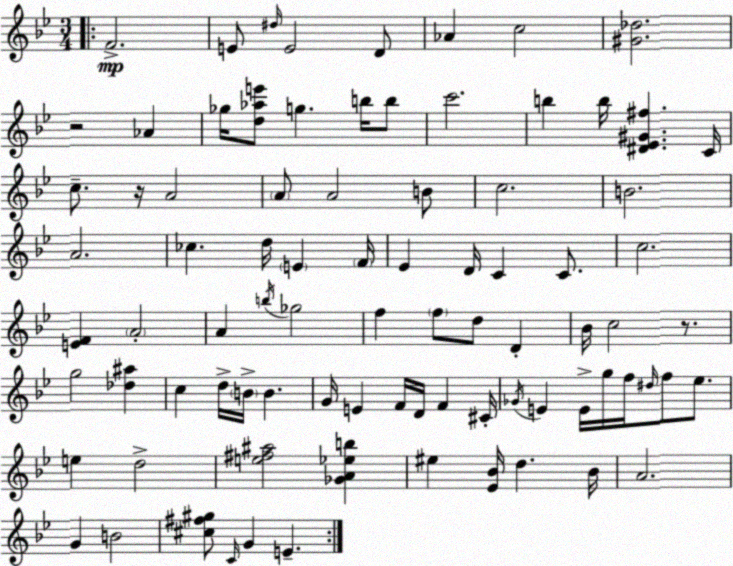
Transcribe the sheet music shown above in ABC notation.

X:1
T:
M:3/4
L:1/8
K:Gm
|: !mp!!accent!F6 | =E {^d/2} =E4 =D | _A2 c4 | [^G_d]6 |
z4 _A2 | _g/2 [d_a=e'] =g3 =b/2 =b | c'6 | =b2 =b/2 [^DE^G^f]3 C/2 |
!tenuto!c3/2 z/2 A4 | A A4 =B | c6 | =B6 |
A6 | _c3 d/2 =E2 F/2 | E2 D/2 C2 C3/2 | c6 |
[=EF]2 .A4 | A2 {/=b/2} _g4 | f2 f d .D2 | B/2 c4 z3/2 |
g4 [_d^a]2 | c2 !accent!d/2 !accent!=B/2 =B3 | G/2 =E2 F/2 D/2 F2 .^C/2 | {/_G/2} =E2 !accent!=E/2 =g/2 f/2 {^d/2} f _e3/2 |
=e2 !accent!d4 | [=e^f^a]4 [_G=A_e=b]2 | ^e2 [_EB]/2 d3 B/2 | A6 |
G2 =B4 | [^c^f^g] {=C/2} =G2 !tenuto!=E3 :|